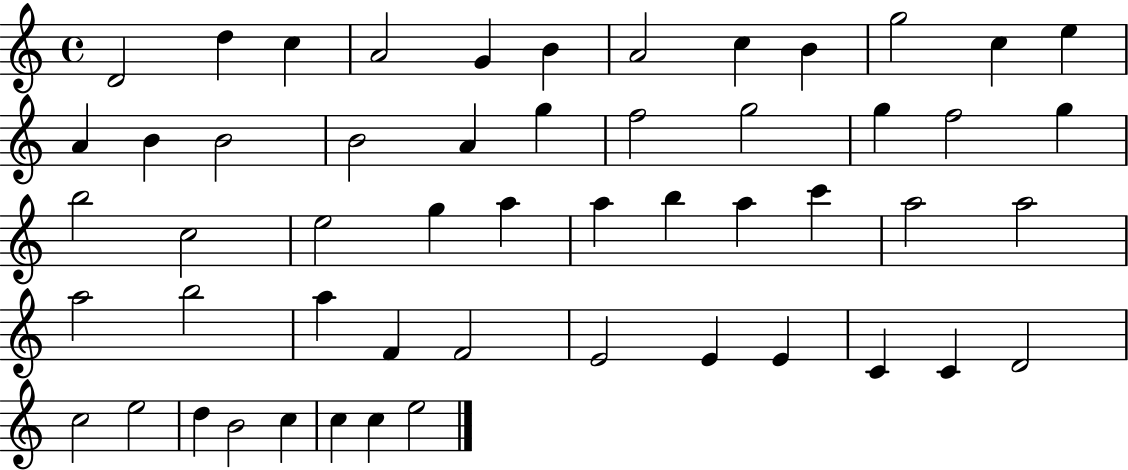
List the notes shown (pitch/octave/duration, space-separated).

D4/h D5/q C5/q A4/h G4/q B4/q A4/h C5/q B4/q G5/h C5/q E5/q A4/q B4/q B4/h B4/h A4/q G5/q F5/h G5/h G5/q F5/h G5/q B5/h C5/h E5/h G5/q A5/q A5/q B5/q A5/q C6/q A5/h A5/h A5/h B5/h A5/q F4/q F4/h E4/h E4/q E4/q C4/q C4/q D4/h C5/h E5/h D5/q B4/h C5/q C5/q C5/q E5/h